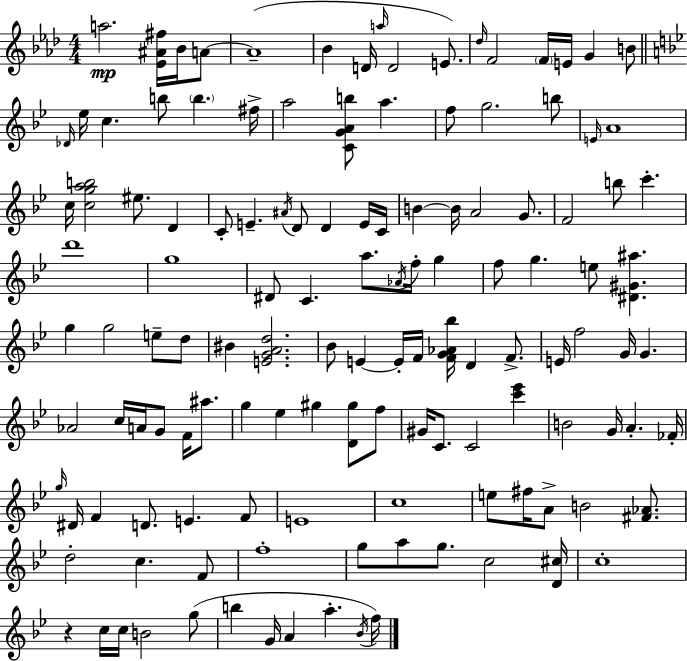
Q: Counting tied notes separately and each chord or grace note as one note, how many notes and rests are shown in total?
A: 130